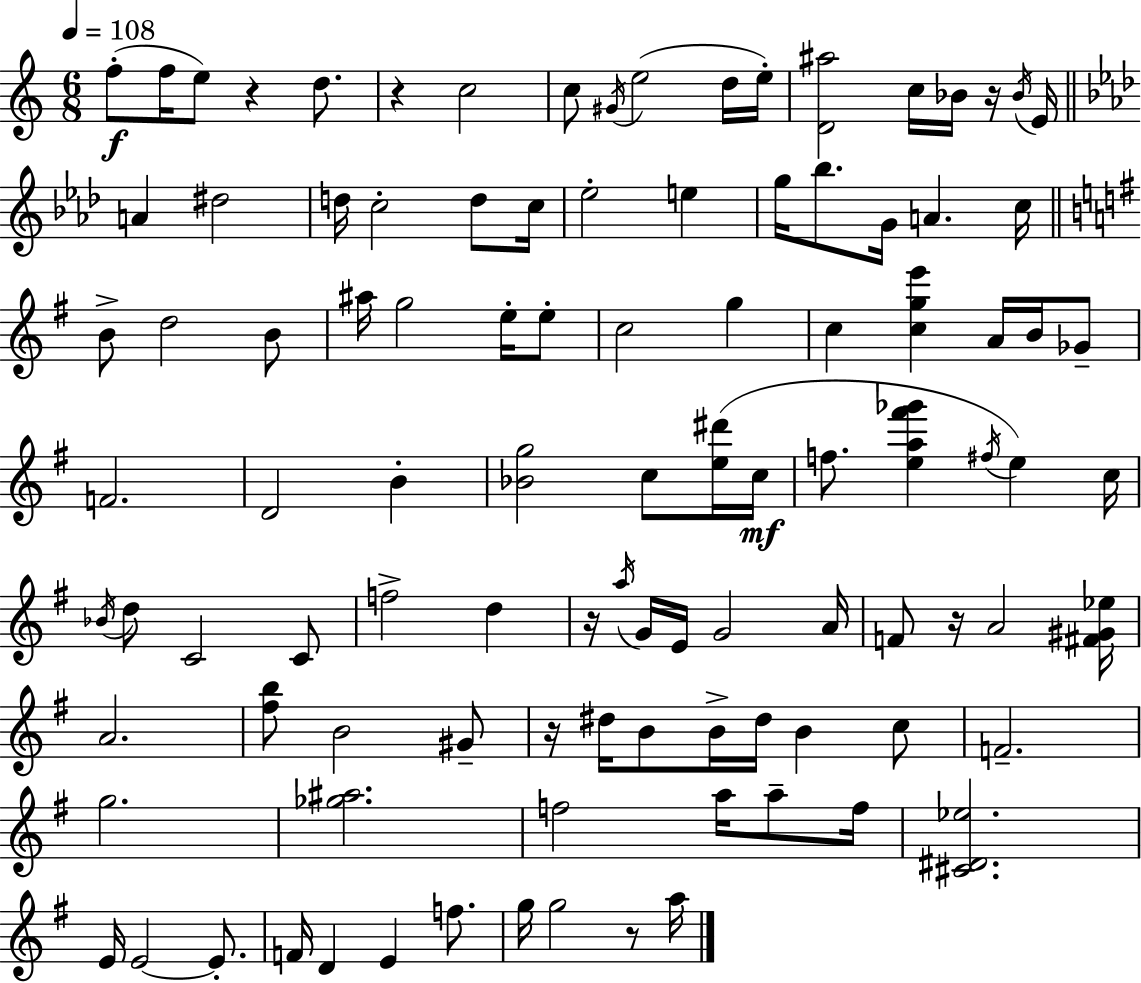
F5/e F5/s E5/e R/q D5/e. R/q C5/h C5/e {G#4/s} E5/h D5/s E5/s [D4,A#5]/h C5/s Bb4/s R/s {Bb4/s} E4/s A4/q D#5/h D5/s C5/h D5/e C5/s Eb5/h E5/q G5/s Bb5/e. G4/s A4/q. C5/s B4/e D5/h B4/e A#5/s G5/h E5/s E5/e C5/h G5/q C5/q [C5,G5,E6]/q A4/s B4/s Gb4/e F4/h. D4/h B4/q [Bb4,G5]/h C5/e [E5,D#6]/s C5/s F5/e. [E5,A5,F#6,Gb6]/q {F#5/s} E5/q C5/s {Bb4/s} D5/e C4/h C4/e F5/h D5/q R/s {A5/s} G4/s E4/s G4/h A4/s F4/e R/s A4/h [F#4,G#4,Eb5]/s A4/h. [F#5,B5]/e B4/h G#4/e R/s D#5/s B4/e B4/s D#5/s B4/q C5/e F4/h. G5/h. [Gb5,A#5]/h. F5/h A5/s A5/e F5/s [C#4,D#4,Eb5]/h. E4/s E4/h E4/e. F4/s D4/q E4/q F5/e. G5/s G5/h R/e A5/s